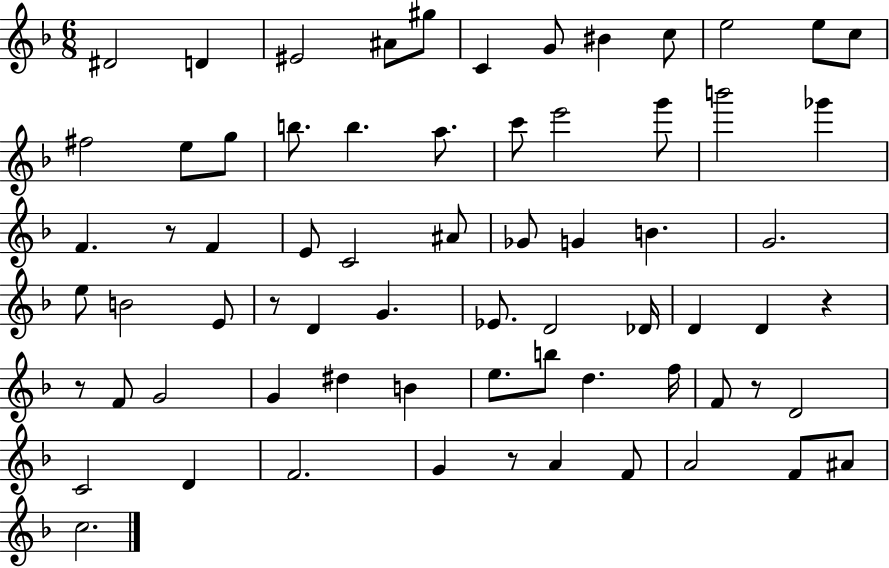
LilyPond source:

{
  \clef treble
  \numericTimeSignature
  \time 6/8
  \key f \major
  dis'2 d'4 | eis'2 ais'8 gis''8 | c'4 g'8 bis'4 c''8 | e''2 e''8 c''8 | \break fis''2 e''8 g''8 | b''8. b''4. a''8. | c'''8 e'''2 g'''8 | b'''2 ges'''4 | \break f'4. r8 f'4 | e'8 c'2 ais'8 | ges'8 g'4 b'4. | g'2. | \break e''8 b'2 e'8 | r8 d'4 g'4. | ees'8. d'2 des'16 | d'4 d'4 r4 | \break r8 f'8 g'2 | g'4 dis''4 b'4 | e''8. b''8 d''4. f''16 | f'8 r8 d'2 | \break c'2 d'4 | f'2. | g'4 r8 a'4 f'8 | a'2 f'8 ais'8 | \break c''2. | \bar "|."
}